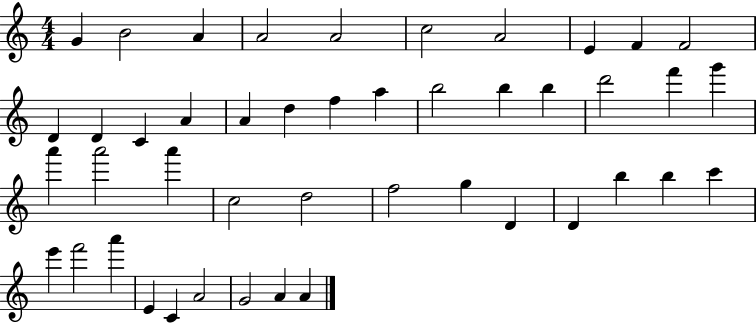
X:1
T:
M:4/4
L:1/8
K:C
G2 B4 A2 | A4 A4 | c4 A4 | E2 F2 F4 |
D2 D2 C2 A2 | A2 d2 f2 a2 | b4 b2 b2 | d'4 f'2 g'2 |
a'2 a'4 a'2 | c4 d4 | f4 g2 D2 | D2 b2 b2 c'2 |
e'2 f'4 a'2 | E2 C2 A4 | G4 A2 A2 |]